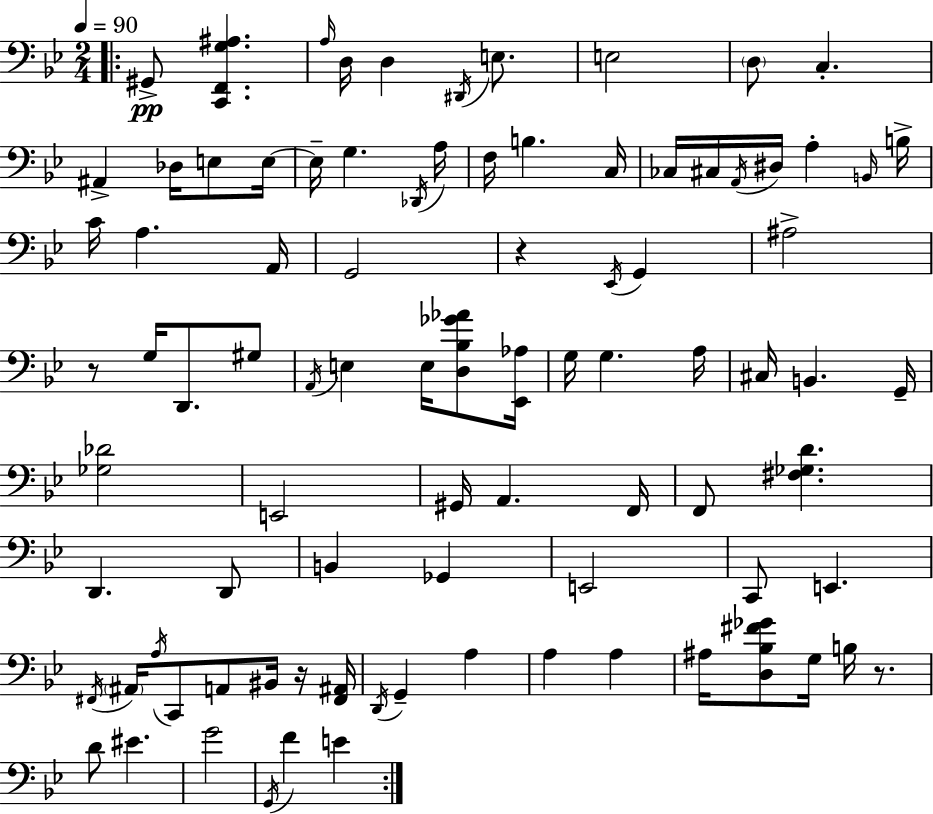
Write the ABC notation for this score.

X:1
T:
M:2/4
L:1/8
Q:1/4=90
K:Gm clef=bass
|: !pp!!accent!^G,, [C,,F,,=G,^A,]3 | {A,/2} D,/2 D,2 {/^D,,/2} =E,3/2 | =E,4 | D, .C,3 |
!accent!^A,,2 _D,/2 =E, =E,/2- | !tenuto!=E,/2 G,3 {/_D,,/2} A,/2 | F,/2 =B,3 C,/2 | _C,/2 ^C,/2 {/A,,/2} ^D,/2 .A,2 {=B,,/2} !accent!=B,/2 |
C/2 A,3 A,,/2 | G,,4 | z2 {/E,,/2} G,,2 | !accent!^A,4 |
z G,/2 D,,3/2 ^G, | {/A,,/2} =E,2 =E,/2 [D,B,_G_A] [_E,,_A,]/2 | G,/2 G,3 A,/2 | ^C,/2 =B,,3 !tenuto!G,,/2 |
[_G,_D]4 | =E,,4 | ^G,,/2 A,,3 F,,/2 | F,, [^F,_G,D]3 |
D,,3 D,, | =B,,2 _G,,2 | =E,,4 | C,, =E,,3 |
{/^F,,/2} ^A,,/2 {/=A,/2} C,, =A,, ^B,,/2 z/2 [^F,,^A,,]/2 | {/D,,/2} !tenuto!G,,2 A,2 | A,2 A,2 | ^A,/2 [D,B,^F_G] =G,/2 =B,/2 z3/2 |
D ^E3 | G4 | {/G,,/2} F2 =E2 :|